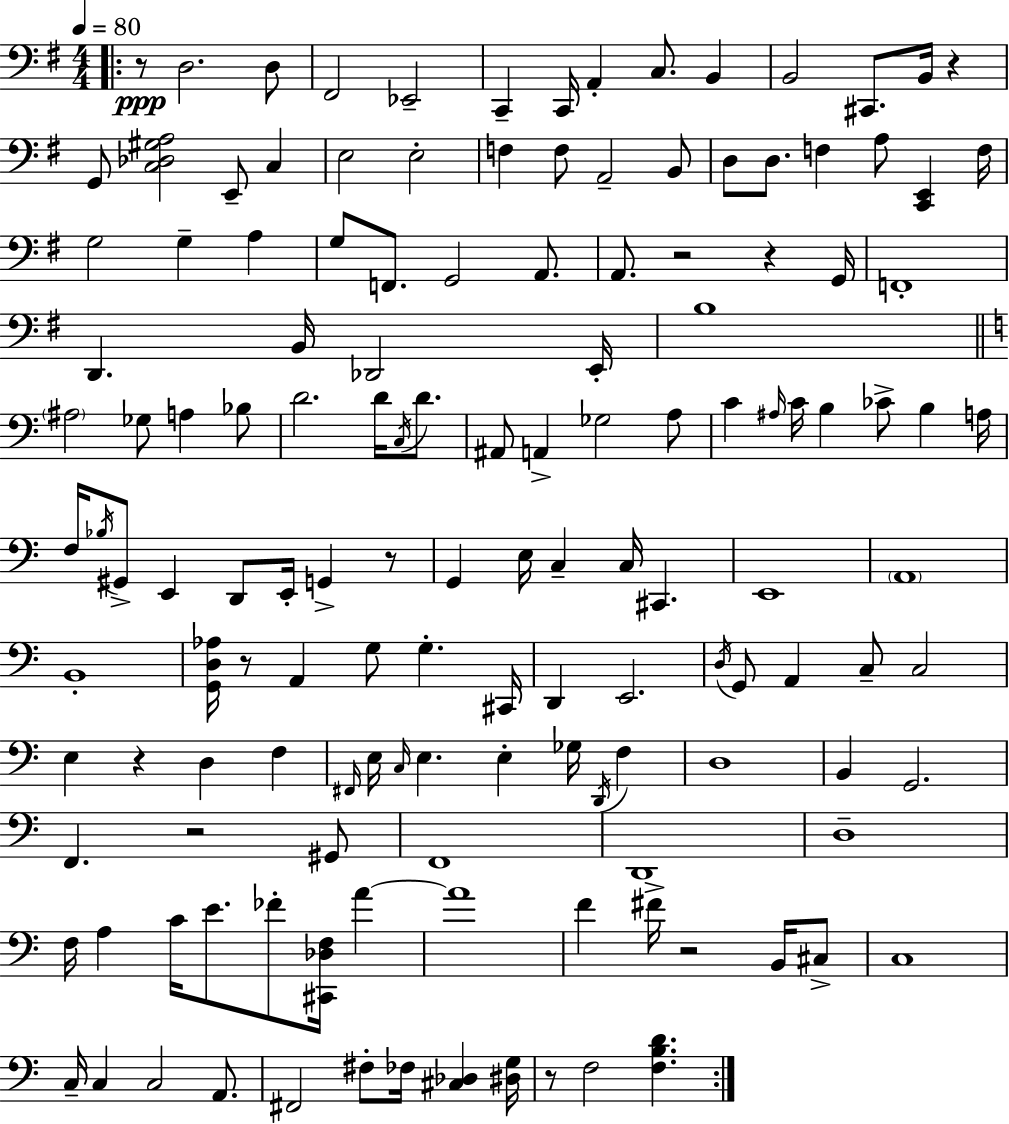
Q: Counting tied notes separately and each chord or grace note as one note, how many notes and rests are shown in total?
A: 142